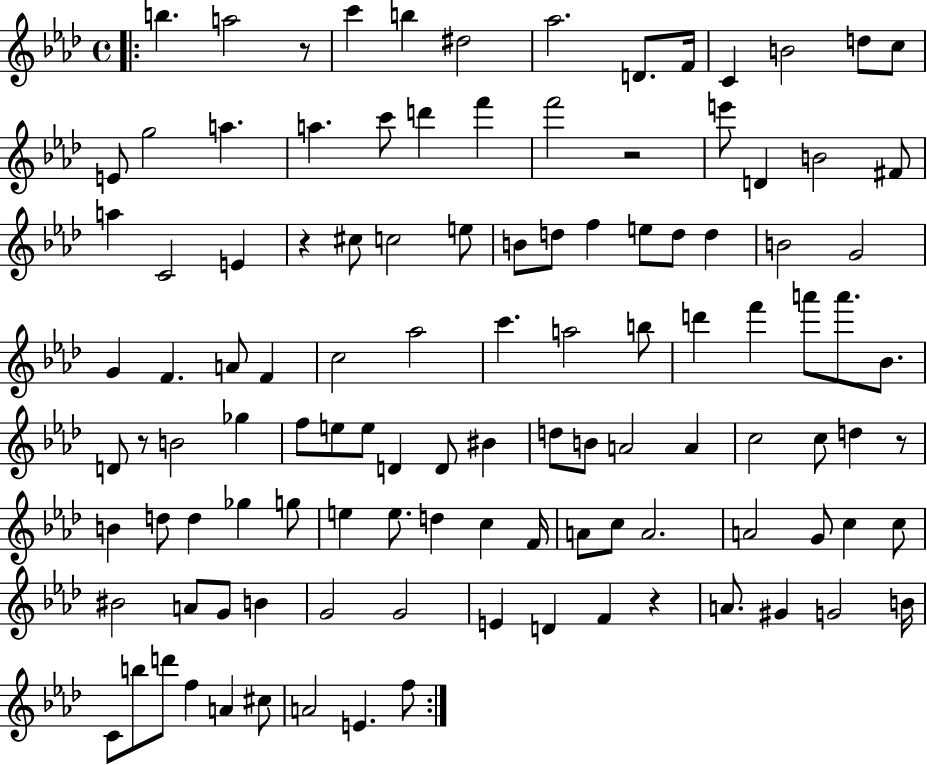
B5/q. A5/h R/e C6/q B5/q D#5/h Ab5/h. D4/e. F4/s C4/q B4/h D5/e C5/e E4/e G5/h A5/q. A5/q. C6/e D6/q F6/q F6/h R/h E6/e D4/q B4/h F#4/e A5/q C4/h E4/q R/q C#5/e C5/h E5/e B4/e D5/e F5/q E5/e D5/e D5/q B4/h G4/h G4/q F4/q. A4/e F4/q C5/h Ab5/h C6/q. A5/h B5/e D6/q F6/q A6/e A6/e. Bb4/e. D4/e R/e B4/h Gb5/q F5/e E5/e E5/e D4/q D4/e B#4/q D5/e B4/e A4/h A4/q C5/h C5/e D5/q R/e B4/q D5/e D5/q Gb5/q G5/e E5/q E5/e. D5/q C5/q F4/s A4/e C5/e A4/h. A4/h G4/e C5/q C5/e B#4/h A4/e G4/e B4/q G4/h G4/h E4/q D4/q F4/q R/q A4/e. G#4/q G4/h B4/s C4/e B5/e D6/e F5/q A4/q C#5/e A4/h E4/q. F5/e